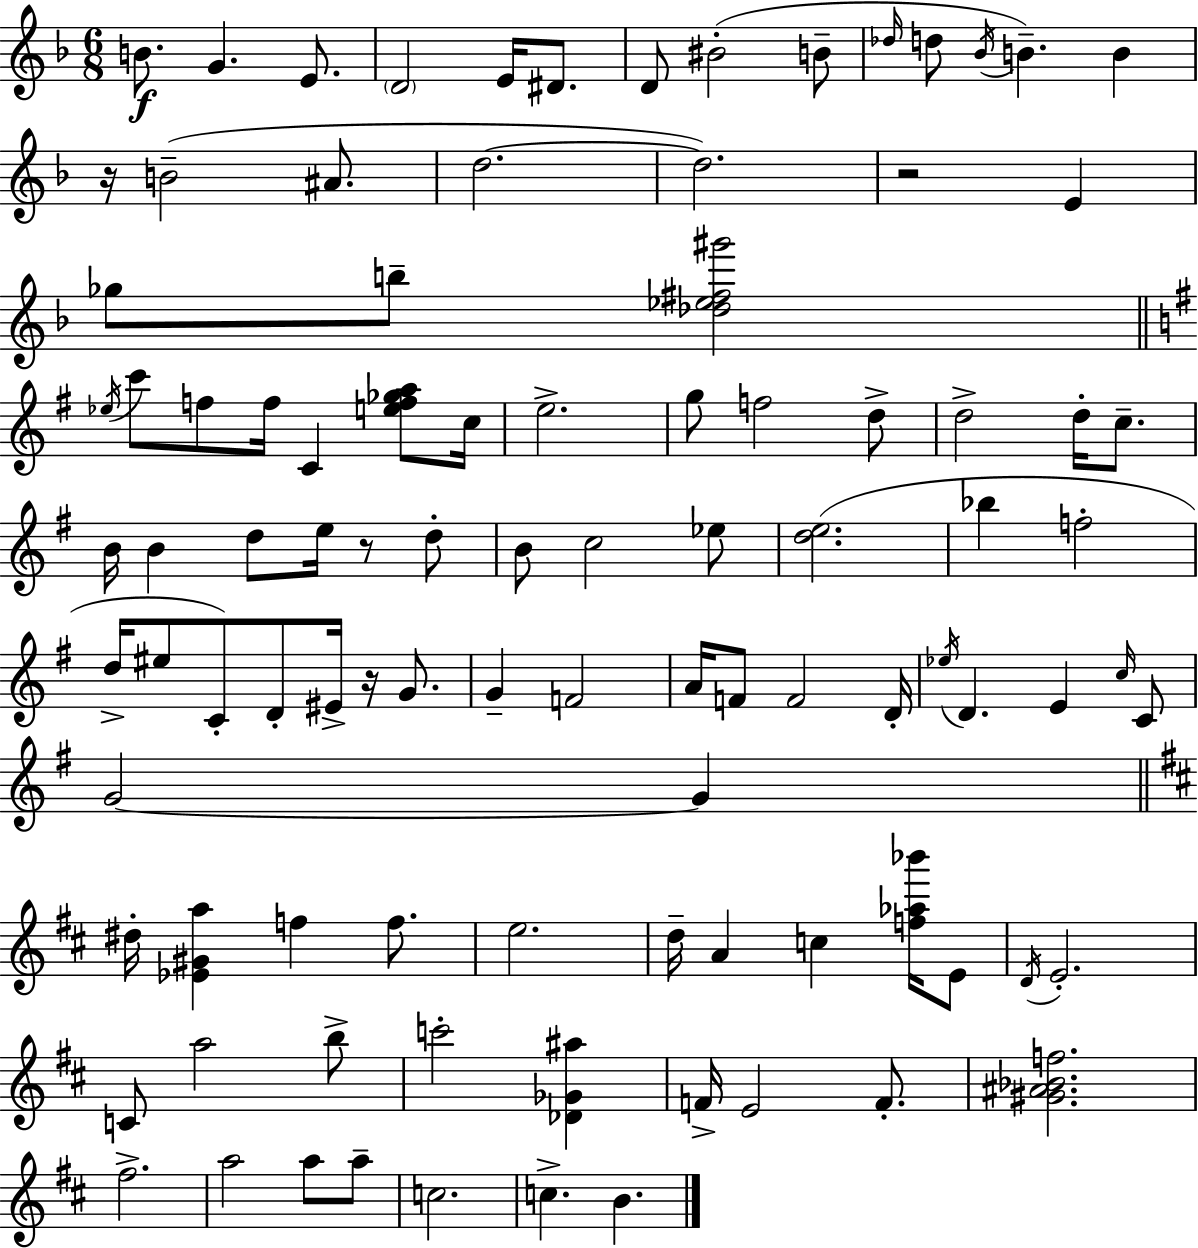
{
  \clef treble
  \numericTimeSignature
  \time 6/8
  \key d \minor
  b'8.\f g'4. e'8. | \parenthesize d'2 e'16 dis'8. | d'8 bis'2-.( b'8-- | \grace { des''16 } d''8 \acciaccatura { bes'16 }) b'4.-- b'4 | \break r16 b'2--( ais'8. | d''2.~ | d''2.) | r2 e'4 | \break ges''8 b''8-- <des'' ees'' fis'' gis'''>2 | \bar "||" \break \key e \minor \acciaccatura { ees''16 } c'''8 f''8 f''16 c'4 <e'' f'' ges'' a''>8 c''16 | e''2.-> | g''8 f''2 d''8-> | d''2-> d''16-. c''8.-- | \break b'16 b'4 d''8 e''16 r8 d''8-. | b'8 c''2 ees''8 | <d'' e''>2.( | bes''4 f''2-. | \break d''16-> eis''8 c'8-.) d'8-. eis'16-> r16 g'8. | g'4-- f'2 | a'16 f'8 f'2 d'16-. | \acciaccatura { ees''16 } d'4. e'4 \grace { c''16 } c'8 | \break g'2~ g'4 | \bar "||" \break \key d \major dis''16-. <ees' gis' a''>4 f''4 f''8. | e''2. | d''16-- a'4 c''4 <f'' aes'' bes'''>16 e'8 | \acciaccatura { d'16 } e'2.-. | \break c'8 a''2 b''8-> | c'''2-. <des' ges' ais''>4 | f'16-> e'2 f'8.-. | <gis' ais' bes' f''>2. | \break fis''2.-> | a''2 a''8 a''8-- | c''2. | c''4.-> b'4. | \break \bar "|."
}